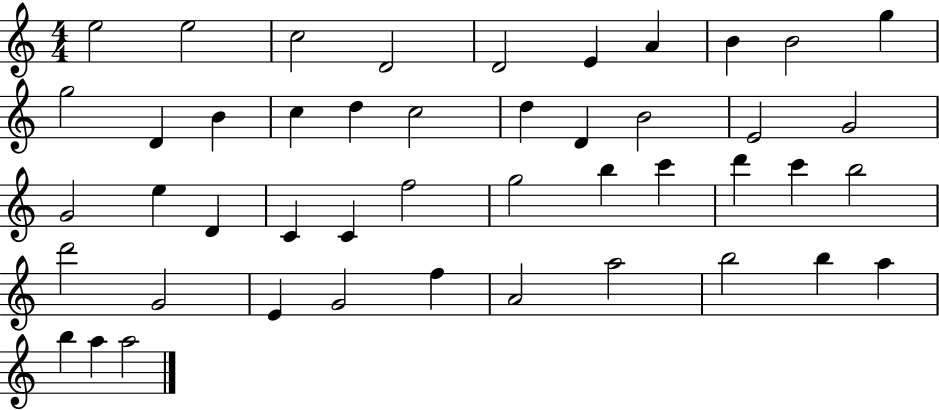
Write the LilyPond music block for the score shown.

{
  \clef treble
  \numericTimeSignature
  \time 4/4
  \key c \major
  e''2 e''2 | c''2 d'2 | d'2 e'4 a'4 | b'4 b'2 g''4 | \break g''2 d'4 b'4 | c''4 d''4 c''2 | d''4 d'4 b'2 | e'2 g'2 | \break g'2 e''4 d'4 | c'4 c'4 f''2 | g''2 b''4 c'''4 | d'''4 c'''4 b''2 | \break d'''2 g'2 | e'4 g'2 f''4 | a'2 a''2 | b''2 b''4 a''4 | \break b''4 a''4 a''2 | \bar "|."
}